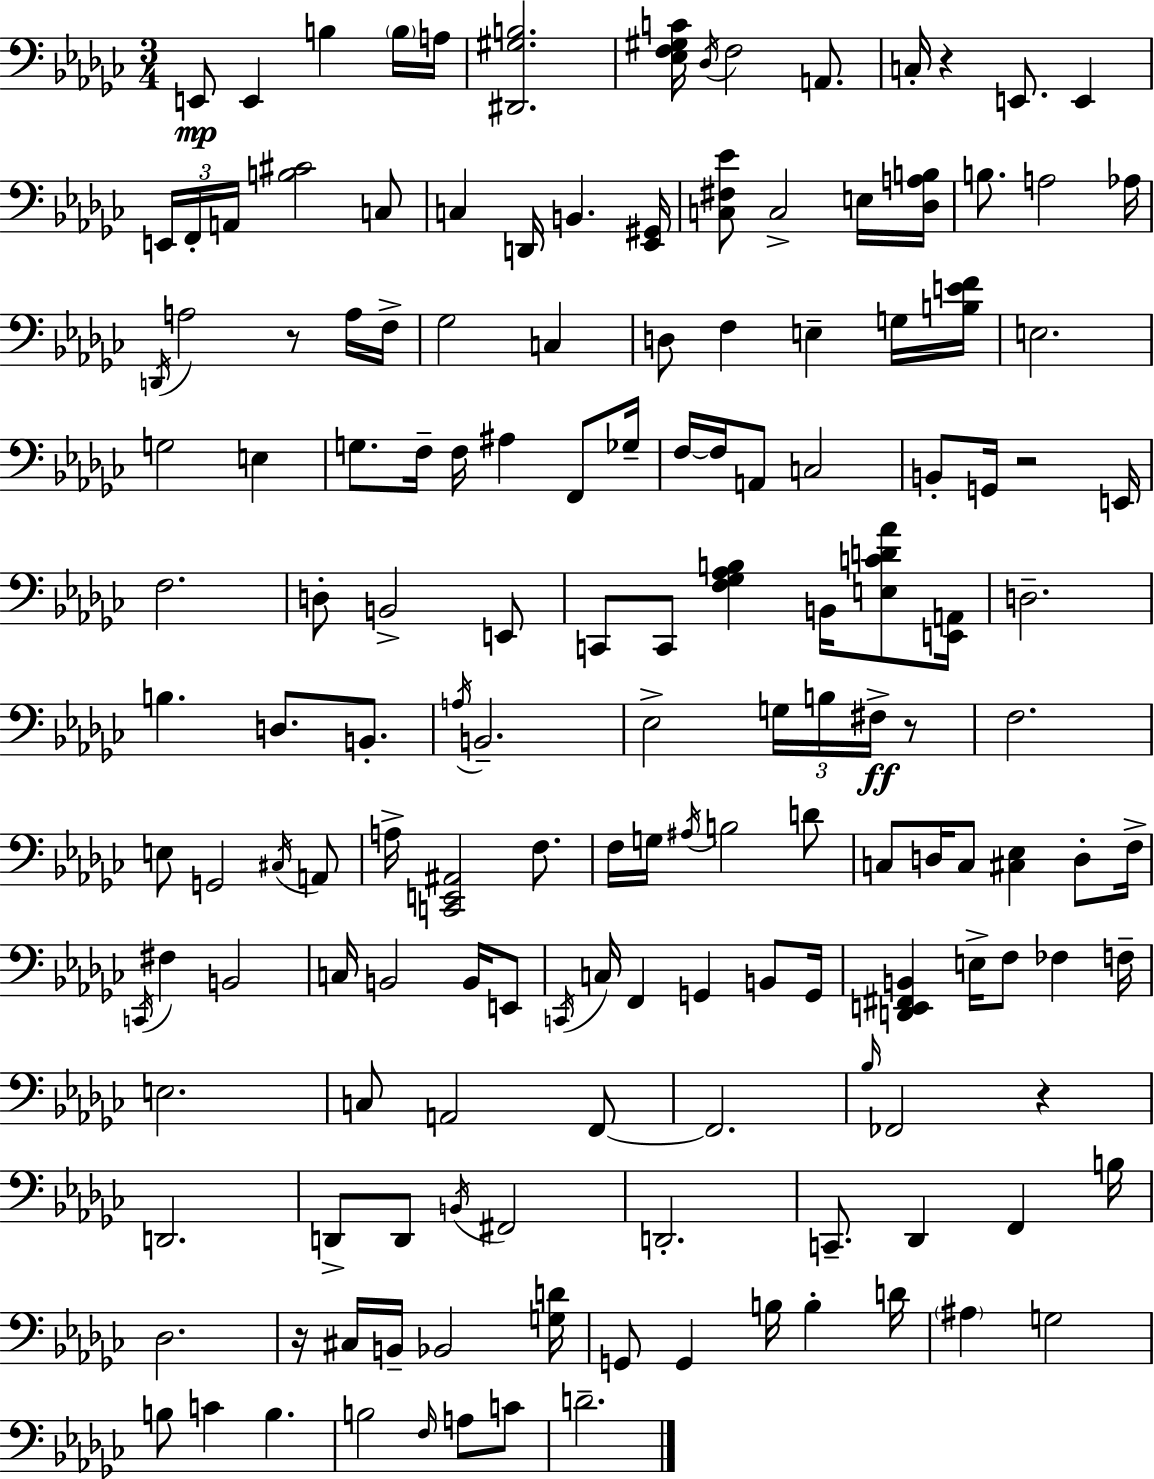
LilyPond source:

{
  \clef bass
  \numericTimeSignature
  \time 3/4
  \key ees \minor
  e,8\mp e,4 b4 \parenthesize b16 a16 | <dis, gis b>2. | <ees f gis c'>16 \acciaccatura { des16 } f2 a,8. | c16-. r4 e,8. e,4 | \break \tuplet 3/2 { e,16 f,16-. a,16 } <b cis'>2 c8 | c4 d,16 b,4. <ees, gis,>16 | <c fis ees'>8 c2-> e16 <des a b>16 | b8. a2 aes16 | \break \acciaccatura { d,16 } a2 r8 a16 f16-> | ges2 c4 | d8 f4 e4-- g16 <b e' f'>16 | e2. | \break g2 e4 | g8. f16-- f16 ais4 f,8 ges16-- | f16~ f16 a,8 c2 | b,8-. g,16 r2 e,16 | \break f2. | d8-. b,2-> e,8 | c,8 c,8 <f ges aes b>4 b,16 <e c' d' aes'>8 <e, a,>16 | d2.-- | \break b4. d8. b,8.-. | \acciaccatura { a16 } b,2.-- | ees2-> \tuplet 3/2 { g16 b16 fis16->\ff } r8 | f2. | \break e8 g,2 \acciaccatura { cis16 } a,8 | a16-> <c, e, ais,>2 f8. | f16 g16 \acciaccatura { ais16 } b2 d'8 | c8 d16 c8 <cis ees>4 d8-. f16-> | \break \acciaccatura { c,16 } fis4 b,2 | c16 b,2 b,16 e,8 | \acciaccatura { c,16 } c16 f,4 g,4 b,8 g,16 | <d, e, fis, b,>4 e16-> f8 fes4 f16-- | \break e2. | c8 a,2 f,8~ | f,2. | \grace { bes16 } fes,2 r4 | \break d,2. | d,8-> d,8 \acciaccatura { b,16 } fis,2 | d,2.-. | c,8.-- des,4 f,4 b16 | \break des2. | r16 cis16 b,16-- bes,2 <g d'>16 | g,8 g,4 b16 b4-. d'16 | \parenthesize ais4 g2 | \break b8 c'4 b4. | b2 \grace { f16 } a8 c'8 | d'2.-- | \bar "|."
}